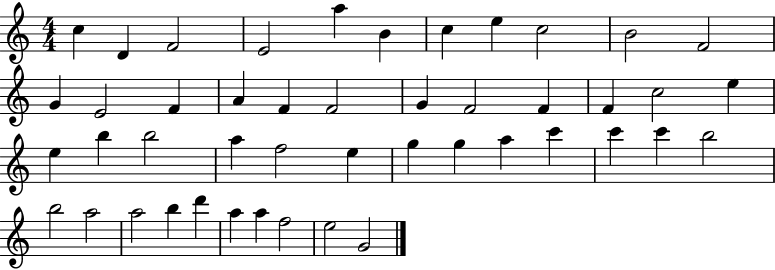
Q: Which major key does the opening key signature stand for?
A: C major